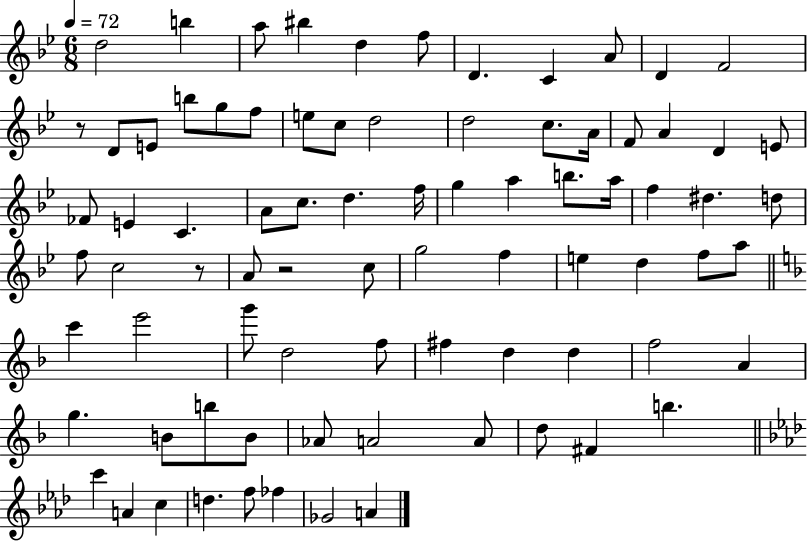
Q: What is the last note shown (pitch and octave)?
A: A4